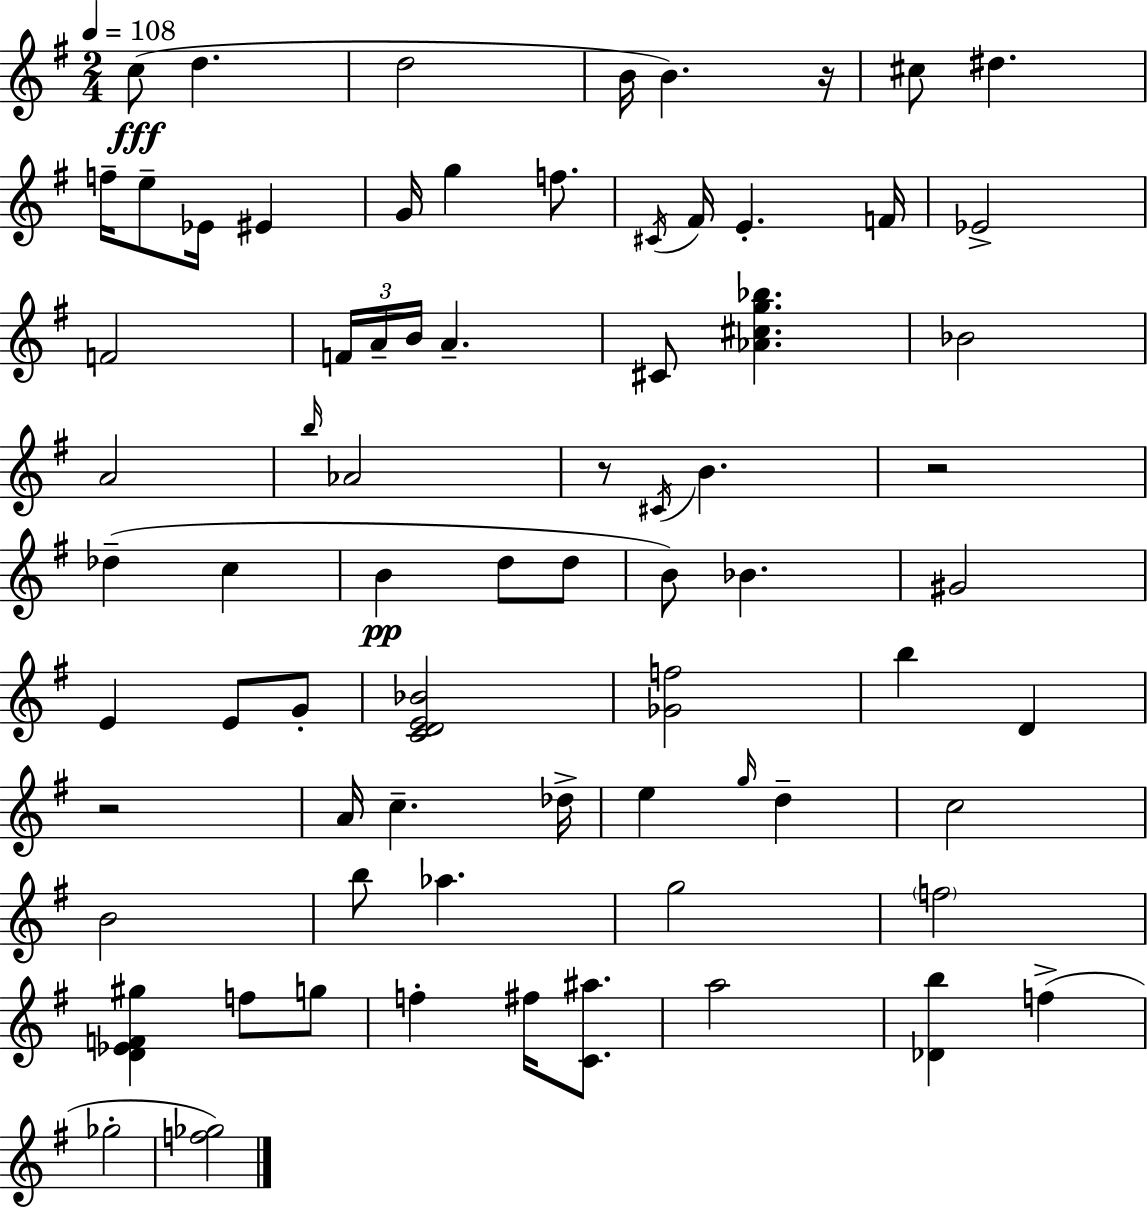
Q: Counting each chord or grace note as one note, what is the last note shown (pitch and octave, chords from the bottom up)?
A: [F5,Gb5]